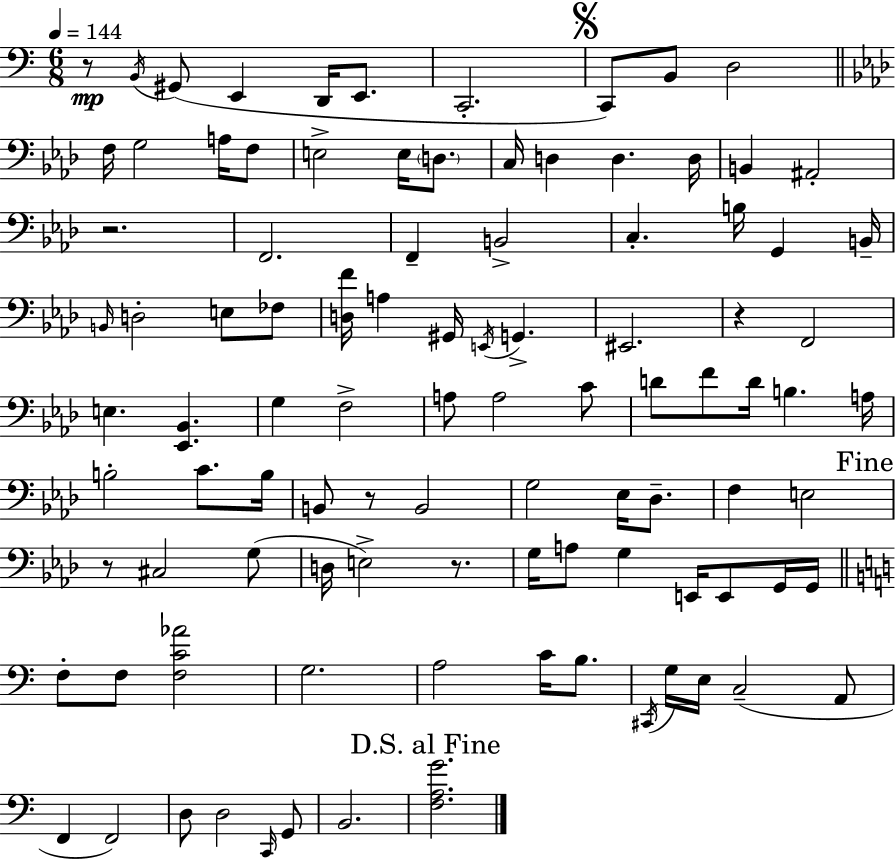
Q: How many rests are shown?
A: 6